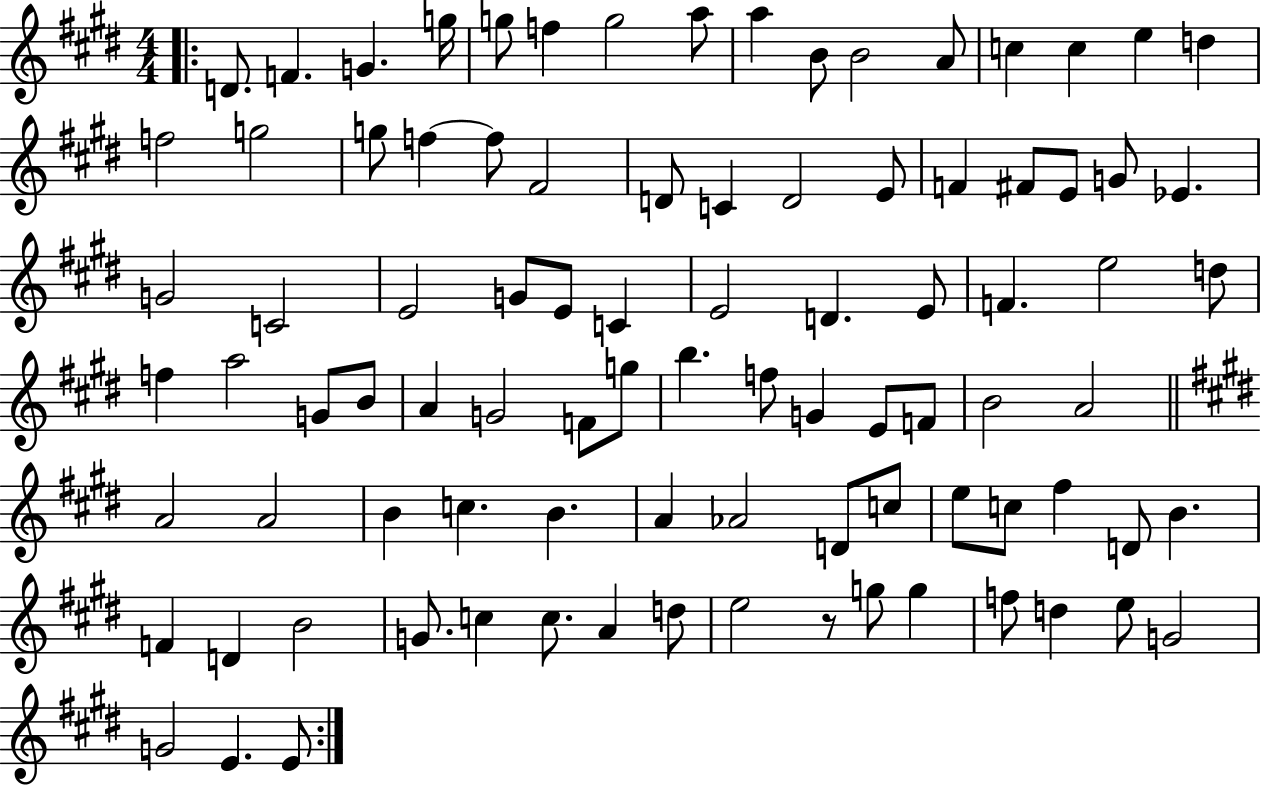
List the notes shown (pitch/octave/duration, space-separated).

D4/e. F4/q. G4/q. G5/s G5/e F5/q G5/h A5/e A5/q B4/e B4/h A4/e C5/q C5/q E5/q D5/q F5/h G5/h G5/e F5/q F5/e F#4/h D4/e C4/q D4/h E4/e F4/q F#4/e E4/e G4/e Eb4/q. G4/h C4/h E4/h G4/e E4/e C4/q E4/h D4/q. E4/e F4/q. E5/h D5/e F5/q A5/h G4/e B4/e A4/q G4/h F4/e G5/e B5/q. F5/e G4/q E4/e F4/e B4/h A4/h A4/h A4/h B4/q C5/q. B4/q. A4/q Ab4/h D4/e C5/e E5/e C5/e F#5/q D4/e B4/q. F4/q D4/q B4/h G4/e. C5/q C5/e. A4/q D5/e E5/h R/e G5/e G5/q F5/e D5/q E5/e G4/h G4/h E4/q. E4/e